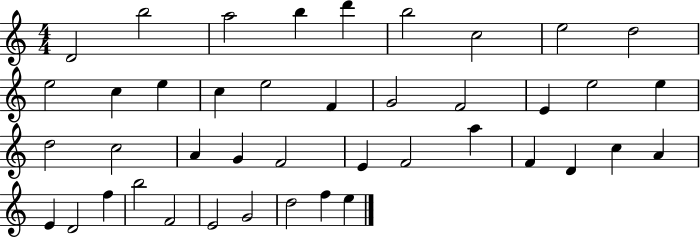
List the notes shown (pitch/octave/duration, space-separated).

D4/h B5/h A5/h B5/q D6/q B5/h C5/h E5/h D5/h E5/h C5/q E5/q C5/q E5/h F4/q G4/h F4/h E4/q E5/h E5/q D5/h C5/h A4/q G4/q F4/h E4/q F4/h A5/q F4/q D4/q C5/q A4/q E4/q D4/h F5/q B5/h F4/h E4/h G4/h D5/h F5/q E5/q